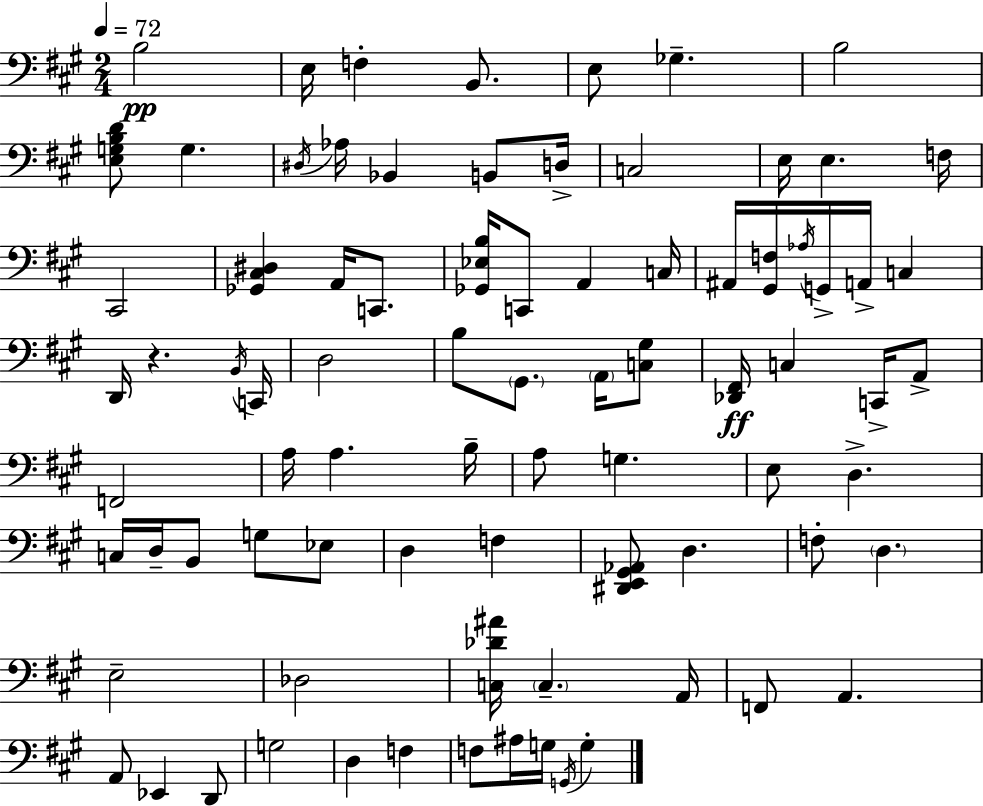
{
  \clef bass
  \numericTimeSignature
  \time 2/4
  \key a \major
  \tempo 4 = 72
  b2\pp | e16 f4-. b,8. | e8 ges4.-- | b2 | \break <e g b d'>8 g4. | \acciaccatura { dis16 } aes16 bes,4 b,8 d16-> | c2 | e16 e4. f16 | \break cis,2 | <ges, cis dis>4 a,16 c,8. | <ges, ees b>16 c,8 a,4 c16 | ais,16 <gis, f>16 \acciaccatura { aes16 } g,16-> a,16-> c4 | \break d,16 r4. \acciaccatura { b,16 } c,16 | d2 | b8 \parenthesize gis,8. \parenthesize a,16 <c gis>8 | <des, fis,>16\ff c4 c,16-> a,8-> | \break f,2 | a16 a4. b16-- | a8 g4. | e8 d4.-> | \break c16 d16-- b,8 g8 ees8 | d4 f4 | <dis, e, gis, aes,>8 d4. | f8-. \parenthesize d4. | \break e2-- | des2 | <c des' ais'>16 \parenthesize c4.-- a,16 | f,8 a,4. | \break a,8 ees,4 d,8 | g2 | d4 f4 | f8 ais16 g16 \acciaccatura { g,16 } g4-. | \break \bar "|."
}